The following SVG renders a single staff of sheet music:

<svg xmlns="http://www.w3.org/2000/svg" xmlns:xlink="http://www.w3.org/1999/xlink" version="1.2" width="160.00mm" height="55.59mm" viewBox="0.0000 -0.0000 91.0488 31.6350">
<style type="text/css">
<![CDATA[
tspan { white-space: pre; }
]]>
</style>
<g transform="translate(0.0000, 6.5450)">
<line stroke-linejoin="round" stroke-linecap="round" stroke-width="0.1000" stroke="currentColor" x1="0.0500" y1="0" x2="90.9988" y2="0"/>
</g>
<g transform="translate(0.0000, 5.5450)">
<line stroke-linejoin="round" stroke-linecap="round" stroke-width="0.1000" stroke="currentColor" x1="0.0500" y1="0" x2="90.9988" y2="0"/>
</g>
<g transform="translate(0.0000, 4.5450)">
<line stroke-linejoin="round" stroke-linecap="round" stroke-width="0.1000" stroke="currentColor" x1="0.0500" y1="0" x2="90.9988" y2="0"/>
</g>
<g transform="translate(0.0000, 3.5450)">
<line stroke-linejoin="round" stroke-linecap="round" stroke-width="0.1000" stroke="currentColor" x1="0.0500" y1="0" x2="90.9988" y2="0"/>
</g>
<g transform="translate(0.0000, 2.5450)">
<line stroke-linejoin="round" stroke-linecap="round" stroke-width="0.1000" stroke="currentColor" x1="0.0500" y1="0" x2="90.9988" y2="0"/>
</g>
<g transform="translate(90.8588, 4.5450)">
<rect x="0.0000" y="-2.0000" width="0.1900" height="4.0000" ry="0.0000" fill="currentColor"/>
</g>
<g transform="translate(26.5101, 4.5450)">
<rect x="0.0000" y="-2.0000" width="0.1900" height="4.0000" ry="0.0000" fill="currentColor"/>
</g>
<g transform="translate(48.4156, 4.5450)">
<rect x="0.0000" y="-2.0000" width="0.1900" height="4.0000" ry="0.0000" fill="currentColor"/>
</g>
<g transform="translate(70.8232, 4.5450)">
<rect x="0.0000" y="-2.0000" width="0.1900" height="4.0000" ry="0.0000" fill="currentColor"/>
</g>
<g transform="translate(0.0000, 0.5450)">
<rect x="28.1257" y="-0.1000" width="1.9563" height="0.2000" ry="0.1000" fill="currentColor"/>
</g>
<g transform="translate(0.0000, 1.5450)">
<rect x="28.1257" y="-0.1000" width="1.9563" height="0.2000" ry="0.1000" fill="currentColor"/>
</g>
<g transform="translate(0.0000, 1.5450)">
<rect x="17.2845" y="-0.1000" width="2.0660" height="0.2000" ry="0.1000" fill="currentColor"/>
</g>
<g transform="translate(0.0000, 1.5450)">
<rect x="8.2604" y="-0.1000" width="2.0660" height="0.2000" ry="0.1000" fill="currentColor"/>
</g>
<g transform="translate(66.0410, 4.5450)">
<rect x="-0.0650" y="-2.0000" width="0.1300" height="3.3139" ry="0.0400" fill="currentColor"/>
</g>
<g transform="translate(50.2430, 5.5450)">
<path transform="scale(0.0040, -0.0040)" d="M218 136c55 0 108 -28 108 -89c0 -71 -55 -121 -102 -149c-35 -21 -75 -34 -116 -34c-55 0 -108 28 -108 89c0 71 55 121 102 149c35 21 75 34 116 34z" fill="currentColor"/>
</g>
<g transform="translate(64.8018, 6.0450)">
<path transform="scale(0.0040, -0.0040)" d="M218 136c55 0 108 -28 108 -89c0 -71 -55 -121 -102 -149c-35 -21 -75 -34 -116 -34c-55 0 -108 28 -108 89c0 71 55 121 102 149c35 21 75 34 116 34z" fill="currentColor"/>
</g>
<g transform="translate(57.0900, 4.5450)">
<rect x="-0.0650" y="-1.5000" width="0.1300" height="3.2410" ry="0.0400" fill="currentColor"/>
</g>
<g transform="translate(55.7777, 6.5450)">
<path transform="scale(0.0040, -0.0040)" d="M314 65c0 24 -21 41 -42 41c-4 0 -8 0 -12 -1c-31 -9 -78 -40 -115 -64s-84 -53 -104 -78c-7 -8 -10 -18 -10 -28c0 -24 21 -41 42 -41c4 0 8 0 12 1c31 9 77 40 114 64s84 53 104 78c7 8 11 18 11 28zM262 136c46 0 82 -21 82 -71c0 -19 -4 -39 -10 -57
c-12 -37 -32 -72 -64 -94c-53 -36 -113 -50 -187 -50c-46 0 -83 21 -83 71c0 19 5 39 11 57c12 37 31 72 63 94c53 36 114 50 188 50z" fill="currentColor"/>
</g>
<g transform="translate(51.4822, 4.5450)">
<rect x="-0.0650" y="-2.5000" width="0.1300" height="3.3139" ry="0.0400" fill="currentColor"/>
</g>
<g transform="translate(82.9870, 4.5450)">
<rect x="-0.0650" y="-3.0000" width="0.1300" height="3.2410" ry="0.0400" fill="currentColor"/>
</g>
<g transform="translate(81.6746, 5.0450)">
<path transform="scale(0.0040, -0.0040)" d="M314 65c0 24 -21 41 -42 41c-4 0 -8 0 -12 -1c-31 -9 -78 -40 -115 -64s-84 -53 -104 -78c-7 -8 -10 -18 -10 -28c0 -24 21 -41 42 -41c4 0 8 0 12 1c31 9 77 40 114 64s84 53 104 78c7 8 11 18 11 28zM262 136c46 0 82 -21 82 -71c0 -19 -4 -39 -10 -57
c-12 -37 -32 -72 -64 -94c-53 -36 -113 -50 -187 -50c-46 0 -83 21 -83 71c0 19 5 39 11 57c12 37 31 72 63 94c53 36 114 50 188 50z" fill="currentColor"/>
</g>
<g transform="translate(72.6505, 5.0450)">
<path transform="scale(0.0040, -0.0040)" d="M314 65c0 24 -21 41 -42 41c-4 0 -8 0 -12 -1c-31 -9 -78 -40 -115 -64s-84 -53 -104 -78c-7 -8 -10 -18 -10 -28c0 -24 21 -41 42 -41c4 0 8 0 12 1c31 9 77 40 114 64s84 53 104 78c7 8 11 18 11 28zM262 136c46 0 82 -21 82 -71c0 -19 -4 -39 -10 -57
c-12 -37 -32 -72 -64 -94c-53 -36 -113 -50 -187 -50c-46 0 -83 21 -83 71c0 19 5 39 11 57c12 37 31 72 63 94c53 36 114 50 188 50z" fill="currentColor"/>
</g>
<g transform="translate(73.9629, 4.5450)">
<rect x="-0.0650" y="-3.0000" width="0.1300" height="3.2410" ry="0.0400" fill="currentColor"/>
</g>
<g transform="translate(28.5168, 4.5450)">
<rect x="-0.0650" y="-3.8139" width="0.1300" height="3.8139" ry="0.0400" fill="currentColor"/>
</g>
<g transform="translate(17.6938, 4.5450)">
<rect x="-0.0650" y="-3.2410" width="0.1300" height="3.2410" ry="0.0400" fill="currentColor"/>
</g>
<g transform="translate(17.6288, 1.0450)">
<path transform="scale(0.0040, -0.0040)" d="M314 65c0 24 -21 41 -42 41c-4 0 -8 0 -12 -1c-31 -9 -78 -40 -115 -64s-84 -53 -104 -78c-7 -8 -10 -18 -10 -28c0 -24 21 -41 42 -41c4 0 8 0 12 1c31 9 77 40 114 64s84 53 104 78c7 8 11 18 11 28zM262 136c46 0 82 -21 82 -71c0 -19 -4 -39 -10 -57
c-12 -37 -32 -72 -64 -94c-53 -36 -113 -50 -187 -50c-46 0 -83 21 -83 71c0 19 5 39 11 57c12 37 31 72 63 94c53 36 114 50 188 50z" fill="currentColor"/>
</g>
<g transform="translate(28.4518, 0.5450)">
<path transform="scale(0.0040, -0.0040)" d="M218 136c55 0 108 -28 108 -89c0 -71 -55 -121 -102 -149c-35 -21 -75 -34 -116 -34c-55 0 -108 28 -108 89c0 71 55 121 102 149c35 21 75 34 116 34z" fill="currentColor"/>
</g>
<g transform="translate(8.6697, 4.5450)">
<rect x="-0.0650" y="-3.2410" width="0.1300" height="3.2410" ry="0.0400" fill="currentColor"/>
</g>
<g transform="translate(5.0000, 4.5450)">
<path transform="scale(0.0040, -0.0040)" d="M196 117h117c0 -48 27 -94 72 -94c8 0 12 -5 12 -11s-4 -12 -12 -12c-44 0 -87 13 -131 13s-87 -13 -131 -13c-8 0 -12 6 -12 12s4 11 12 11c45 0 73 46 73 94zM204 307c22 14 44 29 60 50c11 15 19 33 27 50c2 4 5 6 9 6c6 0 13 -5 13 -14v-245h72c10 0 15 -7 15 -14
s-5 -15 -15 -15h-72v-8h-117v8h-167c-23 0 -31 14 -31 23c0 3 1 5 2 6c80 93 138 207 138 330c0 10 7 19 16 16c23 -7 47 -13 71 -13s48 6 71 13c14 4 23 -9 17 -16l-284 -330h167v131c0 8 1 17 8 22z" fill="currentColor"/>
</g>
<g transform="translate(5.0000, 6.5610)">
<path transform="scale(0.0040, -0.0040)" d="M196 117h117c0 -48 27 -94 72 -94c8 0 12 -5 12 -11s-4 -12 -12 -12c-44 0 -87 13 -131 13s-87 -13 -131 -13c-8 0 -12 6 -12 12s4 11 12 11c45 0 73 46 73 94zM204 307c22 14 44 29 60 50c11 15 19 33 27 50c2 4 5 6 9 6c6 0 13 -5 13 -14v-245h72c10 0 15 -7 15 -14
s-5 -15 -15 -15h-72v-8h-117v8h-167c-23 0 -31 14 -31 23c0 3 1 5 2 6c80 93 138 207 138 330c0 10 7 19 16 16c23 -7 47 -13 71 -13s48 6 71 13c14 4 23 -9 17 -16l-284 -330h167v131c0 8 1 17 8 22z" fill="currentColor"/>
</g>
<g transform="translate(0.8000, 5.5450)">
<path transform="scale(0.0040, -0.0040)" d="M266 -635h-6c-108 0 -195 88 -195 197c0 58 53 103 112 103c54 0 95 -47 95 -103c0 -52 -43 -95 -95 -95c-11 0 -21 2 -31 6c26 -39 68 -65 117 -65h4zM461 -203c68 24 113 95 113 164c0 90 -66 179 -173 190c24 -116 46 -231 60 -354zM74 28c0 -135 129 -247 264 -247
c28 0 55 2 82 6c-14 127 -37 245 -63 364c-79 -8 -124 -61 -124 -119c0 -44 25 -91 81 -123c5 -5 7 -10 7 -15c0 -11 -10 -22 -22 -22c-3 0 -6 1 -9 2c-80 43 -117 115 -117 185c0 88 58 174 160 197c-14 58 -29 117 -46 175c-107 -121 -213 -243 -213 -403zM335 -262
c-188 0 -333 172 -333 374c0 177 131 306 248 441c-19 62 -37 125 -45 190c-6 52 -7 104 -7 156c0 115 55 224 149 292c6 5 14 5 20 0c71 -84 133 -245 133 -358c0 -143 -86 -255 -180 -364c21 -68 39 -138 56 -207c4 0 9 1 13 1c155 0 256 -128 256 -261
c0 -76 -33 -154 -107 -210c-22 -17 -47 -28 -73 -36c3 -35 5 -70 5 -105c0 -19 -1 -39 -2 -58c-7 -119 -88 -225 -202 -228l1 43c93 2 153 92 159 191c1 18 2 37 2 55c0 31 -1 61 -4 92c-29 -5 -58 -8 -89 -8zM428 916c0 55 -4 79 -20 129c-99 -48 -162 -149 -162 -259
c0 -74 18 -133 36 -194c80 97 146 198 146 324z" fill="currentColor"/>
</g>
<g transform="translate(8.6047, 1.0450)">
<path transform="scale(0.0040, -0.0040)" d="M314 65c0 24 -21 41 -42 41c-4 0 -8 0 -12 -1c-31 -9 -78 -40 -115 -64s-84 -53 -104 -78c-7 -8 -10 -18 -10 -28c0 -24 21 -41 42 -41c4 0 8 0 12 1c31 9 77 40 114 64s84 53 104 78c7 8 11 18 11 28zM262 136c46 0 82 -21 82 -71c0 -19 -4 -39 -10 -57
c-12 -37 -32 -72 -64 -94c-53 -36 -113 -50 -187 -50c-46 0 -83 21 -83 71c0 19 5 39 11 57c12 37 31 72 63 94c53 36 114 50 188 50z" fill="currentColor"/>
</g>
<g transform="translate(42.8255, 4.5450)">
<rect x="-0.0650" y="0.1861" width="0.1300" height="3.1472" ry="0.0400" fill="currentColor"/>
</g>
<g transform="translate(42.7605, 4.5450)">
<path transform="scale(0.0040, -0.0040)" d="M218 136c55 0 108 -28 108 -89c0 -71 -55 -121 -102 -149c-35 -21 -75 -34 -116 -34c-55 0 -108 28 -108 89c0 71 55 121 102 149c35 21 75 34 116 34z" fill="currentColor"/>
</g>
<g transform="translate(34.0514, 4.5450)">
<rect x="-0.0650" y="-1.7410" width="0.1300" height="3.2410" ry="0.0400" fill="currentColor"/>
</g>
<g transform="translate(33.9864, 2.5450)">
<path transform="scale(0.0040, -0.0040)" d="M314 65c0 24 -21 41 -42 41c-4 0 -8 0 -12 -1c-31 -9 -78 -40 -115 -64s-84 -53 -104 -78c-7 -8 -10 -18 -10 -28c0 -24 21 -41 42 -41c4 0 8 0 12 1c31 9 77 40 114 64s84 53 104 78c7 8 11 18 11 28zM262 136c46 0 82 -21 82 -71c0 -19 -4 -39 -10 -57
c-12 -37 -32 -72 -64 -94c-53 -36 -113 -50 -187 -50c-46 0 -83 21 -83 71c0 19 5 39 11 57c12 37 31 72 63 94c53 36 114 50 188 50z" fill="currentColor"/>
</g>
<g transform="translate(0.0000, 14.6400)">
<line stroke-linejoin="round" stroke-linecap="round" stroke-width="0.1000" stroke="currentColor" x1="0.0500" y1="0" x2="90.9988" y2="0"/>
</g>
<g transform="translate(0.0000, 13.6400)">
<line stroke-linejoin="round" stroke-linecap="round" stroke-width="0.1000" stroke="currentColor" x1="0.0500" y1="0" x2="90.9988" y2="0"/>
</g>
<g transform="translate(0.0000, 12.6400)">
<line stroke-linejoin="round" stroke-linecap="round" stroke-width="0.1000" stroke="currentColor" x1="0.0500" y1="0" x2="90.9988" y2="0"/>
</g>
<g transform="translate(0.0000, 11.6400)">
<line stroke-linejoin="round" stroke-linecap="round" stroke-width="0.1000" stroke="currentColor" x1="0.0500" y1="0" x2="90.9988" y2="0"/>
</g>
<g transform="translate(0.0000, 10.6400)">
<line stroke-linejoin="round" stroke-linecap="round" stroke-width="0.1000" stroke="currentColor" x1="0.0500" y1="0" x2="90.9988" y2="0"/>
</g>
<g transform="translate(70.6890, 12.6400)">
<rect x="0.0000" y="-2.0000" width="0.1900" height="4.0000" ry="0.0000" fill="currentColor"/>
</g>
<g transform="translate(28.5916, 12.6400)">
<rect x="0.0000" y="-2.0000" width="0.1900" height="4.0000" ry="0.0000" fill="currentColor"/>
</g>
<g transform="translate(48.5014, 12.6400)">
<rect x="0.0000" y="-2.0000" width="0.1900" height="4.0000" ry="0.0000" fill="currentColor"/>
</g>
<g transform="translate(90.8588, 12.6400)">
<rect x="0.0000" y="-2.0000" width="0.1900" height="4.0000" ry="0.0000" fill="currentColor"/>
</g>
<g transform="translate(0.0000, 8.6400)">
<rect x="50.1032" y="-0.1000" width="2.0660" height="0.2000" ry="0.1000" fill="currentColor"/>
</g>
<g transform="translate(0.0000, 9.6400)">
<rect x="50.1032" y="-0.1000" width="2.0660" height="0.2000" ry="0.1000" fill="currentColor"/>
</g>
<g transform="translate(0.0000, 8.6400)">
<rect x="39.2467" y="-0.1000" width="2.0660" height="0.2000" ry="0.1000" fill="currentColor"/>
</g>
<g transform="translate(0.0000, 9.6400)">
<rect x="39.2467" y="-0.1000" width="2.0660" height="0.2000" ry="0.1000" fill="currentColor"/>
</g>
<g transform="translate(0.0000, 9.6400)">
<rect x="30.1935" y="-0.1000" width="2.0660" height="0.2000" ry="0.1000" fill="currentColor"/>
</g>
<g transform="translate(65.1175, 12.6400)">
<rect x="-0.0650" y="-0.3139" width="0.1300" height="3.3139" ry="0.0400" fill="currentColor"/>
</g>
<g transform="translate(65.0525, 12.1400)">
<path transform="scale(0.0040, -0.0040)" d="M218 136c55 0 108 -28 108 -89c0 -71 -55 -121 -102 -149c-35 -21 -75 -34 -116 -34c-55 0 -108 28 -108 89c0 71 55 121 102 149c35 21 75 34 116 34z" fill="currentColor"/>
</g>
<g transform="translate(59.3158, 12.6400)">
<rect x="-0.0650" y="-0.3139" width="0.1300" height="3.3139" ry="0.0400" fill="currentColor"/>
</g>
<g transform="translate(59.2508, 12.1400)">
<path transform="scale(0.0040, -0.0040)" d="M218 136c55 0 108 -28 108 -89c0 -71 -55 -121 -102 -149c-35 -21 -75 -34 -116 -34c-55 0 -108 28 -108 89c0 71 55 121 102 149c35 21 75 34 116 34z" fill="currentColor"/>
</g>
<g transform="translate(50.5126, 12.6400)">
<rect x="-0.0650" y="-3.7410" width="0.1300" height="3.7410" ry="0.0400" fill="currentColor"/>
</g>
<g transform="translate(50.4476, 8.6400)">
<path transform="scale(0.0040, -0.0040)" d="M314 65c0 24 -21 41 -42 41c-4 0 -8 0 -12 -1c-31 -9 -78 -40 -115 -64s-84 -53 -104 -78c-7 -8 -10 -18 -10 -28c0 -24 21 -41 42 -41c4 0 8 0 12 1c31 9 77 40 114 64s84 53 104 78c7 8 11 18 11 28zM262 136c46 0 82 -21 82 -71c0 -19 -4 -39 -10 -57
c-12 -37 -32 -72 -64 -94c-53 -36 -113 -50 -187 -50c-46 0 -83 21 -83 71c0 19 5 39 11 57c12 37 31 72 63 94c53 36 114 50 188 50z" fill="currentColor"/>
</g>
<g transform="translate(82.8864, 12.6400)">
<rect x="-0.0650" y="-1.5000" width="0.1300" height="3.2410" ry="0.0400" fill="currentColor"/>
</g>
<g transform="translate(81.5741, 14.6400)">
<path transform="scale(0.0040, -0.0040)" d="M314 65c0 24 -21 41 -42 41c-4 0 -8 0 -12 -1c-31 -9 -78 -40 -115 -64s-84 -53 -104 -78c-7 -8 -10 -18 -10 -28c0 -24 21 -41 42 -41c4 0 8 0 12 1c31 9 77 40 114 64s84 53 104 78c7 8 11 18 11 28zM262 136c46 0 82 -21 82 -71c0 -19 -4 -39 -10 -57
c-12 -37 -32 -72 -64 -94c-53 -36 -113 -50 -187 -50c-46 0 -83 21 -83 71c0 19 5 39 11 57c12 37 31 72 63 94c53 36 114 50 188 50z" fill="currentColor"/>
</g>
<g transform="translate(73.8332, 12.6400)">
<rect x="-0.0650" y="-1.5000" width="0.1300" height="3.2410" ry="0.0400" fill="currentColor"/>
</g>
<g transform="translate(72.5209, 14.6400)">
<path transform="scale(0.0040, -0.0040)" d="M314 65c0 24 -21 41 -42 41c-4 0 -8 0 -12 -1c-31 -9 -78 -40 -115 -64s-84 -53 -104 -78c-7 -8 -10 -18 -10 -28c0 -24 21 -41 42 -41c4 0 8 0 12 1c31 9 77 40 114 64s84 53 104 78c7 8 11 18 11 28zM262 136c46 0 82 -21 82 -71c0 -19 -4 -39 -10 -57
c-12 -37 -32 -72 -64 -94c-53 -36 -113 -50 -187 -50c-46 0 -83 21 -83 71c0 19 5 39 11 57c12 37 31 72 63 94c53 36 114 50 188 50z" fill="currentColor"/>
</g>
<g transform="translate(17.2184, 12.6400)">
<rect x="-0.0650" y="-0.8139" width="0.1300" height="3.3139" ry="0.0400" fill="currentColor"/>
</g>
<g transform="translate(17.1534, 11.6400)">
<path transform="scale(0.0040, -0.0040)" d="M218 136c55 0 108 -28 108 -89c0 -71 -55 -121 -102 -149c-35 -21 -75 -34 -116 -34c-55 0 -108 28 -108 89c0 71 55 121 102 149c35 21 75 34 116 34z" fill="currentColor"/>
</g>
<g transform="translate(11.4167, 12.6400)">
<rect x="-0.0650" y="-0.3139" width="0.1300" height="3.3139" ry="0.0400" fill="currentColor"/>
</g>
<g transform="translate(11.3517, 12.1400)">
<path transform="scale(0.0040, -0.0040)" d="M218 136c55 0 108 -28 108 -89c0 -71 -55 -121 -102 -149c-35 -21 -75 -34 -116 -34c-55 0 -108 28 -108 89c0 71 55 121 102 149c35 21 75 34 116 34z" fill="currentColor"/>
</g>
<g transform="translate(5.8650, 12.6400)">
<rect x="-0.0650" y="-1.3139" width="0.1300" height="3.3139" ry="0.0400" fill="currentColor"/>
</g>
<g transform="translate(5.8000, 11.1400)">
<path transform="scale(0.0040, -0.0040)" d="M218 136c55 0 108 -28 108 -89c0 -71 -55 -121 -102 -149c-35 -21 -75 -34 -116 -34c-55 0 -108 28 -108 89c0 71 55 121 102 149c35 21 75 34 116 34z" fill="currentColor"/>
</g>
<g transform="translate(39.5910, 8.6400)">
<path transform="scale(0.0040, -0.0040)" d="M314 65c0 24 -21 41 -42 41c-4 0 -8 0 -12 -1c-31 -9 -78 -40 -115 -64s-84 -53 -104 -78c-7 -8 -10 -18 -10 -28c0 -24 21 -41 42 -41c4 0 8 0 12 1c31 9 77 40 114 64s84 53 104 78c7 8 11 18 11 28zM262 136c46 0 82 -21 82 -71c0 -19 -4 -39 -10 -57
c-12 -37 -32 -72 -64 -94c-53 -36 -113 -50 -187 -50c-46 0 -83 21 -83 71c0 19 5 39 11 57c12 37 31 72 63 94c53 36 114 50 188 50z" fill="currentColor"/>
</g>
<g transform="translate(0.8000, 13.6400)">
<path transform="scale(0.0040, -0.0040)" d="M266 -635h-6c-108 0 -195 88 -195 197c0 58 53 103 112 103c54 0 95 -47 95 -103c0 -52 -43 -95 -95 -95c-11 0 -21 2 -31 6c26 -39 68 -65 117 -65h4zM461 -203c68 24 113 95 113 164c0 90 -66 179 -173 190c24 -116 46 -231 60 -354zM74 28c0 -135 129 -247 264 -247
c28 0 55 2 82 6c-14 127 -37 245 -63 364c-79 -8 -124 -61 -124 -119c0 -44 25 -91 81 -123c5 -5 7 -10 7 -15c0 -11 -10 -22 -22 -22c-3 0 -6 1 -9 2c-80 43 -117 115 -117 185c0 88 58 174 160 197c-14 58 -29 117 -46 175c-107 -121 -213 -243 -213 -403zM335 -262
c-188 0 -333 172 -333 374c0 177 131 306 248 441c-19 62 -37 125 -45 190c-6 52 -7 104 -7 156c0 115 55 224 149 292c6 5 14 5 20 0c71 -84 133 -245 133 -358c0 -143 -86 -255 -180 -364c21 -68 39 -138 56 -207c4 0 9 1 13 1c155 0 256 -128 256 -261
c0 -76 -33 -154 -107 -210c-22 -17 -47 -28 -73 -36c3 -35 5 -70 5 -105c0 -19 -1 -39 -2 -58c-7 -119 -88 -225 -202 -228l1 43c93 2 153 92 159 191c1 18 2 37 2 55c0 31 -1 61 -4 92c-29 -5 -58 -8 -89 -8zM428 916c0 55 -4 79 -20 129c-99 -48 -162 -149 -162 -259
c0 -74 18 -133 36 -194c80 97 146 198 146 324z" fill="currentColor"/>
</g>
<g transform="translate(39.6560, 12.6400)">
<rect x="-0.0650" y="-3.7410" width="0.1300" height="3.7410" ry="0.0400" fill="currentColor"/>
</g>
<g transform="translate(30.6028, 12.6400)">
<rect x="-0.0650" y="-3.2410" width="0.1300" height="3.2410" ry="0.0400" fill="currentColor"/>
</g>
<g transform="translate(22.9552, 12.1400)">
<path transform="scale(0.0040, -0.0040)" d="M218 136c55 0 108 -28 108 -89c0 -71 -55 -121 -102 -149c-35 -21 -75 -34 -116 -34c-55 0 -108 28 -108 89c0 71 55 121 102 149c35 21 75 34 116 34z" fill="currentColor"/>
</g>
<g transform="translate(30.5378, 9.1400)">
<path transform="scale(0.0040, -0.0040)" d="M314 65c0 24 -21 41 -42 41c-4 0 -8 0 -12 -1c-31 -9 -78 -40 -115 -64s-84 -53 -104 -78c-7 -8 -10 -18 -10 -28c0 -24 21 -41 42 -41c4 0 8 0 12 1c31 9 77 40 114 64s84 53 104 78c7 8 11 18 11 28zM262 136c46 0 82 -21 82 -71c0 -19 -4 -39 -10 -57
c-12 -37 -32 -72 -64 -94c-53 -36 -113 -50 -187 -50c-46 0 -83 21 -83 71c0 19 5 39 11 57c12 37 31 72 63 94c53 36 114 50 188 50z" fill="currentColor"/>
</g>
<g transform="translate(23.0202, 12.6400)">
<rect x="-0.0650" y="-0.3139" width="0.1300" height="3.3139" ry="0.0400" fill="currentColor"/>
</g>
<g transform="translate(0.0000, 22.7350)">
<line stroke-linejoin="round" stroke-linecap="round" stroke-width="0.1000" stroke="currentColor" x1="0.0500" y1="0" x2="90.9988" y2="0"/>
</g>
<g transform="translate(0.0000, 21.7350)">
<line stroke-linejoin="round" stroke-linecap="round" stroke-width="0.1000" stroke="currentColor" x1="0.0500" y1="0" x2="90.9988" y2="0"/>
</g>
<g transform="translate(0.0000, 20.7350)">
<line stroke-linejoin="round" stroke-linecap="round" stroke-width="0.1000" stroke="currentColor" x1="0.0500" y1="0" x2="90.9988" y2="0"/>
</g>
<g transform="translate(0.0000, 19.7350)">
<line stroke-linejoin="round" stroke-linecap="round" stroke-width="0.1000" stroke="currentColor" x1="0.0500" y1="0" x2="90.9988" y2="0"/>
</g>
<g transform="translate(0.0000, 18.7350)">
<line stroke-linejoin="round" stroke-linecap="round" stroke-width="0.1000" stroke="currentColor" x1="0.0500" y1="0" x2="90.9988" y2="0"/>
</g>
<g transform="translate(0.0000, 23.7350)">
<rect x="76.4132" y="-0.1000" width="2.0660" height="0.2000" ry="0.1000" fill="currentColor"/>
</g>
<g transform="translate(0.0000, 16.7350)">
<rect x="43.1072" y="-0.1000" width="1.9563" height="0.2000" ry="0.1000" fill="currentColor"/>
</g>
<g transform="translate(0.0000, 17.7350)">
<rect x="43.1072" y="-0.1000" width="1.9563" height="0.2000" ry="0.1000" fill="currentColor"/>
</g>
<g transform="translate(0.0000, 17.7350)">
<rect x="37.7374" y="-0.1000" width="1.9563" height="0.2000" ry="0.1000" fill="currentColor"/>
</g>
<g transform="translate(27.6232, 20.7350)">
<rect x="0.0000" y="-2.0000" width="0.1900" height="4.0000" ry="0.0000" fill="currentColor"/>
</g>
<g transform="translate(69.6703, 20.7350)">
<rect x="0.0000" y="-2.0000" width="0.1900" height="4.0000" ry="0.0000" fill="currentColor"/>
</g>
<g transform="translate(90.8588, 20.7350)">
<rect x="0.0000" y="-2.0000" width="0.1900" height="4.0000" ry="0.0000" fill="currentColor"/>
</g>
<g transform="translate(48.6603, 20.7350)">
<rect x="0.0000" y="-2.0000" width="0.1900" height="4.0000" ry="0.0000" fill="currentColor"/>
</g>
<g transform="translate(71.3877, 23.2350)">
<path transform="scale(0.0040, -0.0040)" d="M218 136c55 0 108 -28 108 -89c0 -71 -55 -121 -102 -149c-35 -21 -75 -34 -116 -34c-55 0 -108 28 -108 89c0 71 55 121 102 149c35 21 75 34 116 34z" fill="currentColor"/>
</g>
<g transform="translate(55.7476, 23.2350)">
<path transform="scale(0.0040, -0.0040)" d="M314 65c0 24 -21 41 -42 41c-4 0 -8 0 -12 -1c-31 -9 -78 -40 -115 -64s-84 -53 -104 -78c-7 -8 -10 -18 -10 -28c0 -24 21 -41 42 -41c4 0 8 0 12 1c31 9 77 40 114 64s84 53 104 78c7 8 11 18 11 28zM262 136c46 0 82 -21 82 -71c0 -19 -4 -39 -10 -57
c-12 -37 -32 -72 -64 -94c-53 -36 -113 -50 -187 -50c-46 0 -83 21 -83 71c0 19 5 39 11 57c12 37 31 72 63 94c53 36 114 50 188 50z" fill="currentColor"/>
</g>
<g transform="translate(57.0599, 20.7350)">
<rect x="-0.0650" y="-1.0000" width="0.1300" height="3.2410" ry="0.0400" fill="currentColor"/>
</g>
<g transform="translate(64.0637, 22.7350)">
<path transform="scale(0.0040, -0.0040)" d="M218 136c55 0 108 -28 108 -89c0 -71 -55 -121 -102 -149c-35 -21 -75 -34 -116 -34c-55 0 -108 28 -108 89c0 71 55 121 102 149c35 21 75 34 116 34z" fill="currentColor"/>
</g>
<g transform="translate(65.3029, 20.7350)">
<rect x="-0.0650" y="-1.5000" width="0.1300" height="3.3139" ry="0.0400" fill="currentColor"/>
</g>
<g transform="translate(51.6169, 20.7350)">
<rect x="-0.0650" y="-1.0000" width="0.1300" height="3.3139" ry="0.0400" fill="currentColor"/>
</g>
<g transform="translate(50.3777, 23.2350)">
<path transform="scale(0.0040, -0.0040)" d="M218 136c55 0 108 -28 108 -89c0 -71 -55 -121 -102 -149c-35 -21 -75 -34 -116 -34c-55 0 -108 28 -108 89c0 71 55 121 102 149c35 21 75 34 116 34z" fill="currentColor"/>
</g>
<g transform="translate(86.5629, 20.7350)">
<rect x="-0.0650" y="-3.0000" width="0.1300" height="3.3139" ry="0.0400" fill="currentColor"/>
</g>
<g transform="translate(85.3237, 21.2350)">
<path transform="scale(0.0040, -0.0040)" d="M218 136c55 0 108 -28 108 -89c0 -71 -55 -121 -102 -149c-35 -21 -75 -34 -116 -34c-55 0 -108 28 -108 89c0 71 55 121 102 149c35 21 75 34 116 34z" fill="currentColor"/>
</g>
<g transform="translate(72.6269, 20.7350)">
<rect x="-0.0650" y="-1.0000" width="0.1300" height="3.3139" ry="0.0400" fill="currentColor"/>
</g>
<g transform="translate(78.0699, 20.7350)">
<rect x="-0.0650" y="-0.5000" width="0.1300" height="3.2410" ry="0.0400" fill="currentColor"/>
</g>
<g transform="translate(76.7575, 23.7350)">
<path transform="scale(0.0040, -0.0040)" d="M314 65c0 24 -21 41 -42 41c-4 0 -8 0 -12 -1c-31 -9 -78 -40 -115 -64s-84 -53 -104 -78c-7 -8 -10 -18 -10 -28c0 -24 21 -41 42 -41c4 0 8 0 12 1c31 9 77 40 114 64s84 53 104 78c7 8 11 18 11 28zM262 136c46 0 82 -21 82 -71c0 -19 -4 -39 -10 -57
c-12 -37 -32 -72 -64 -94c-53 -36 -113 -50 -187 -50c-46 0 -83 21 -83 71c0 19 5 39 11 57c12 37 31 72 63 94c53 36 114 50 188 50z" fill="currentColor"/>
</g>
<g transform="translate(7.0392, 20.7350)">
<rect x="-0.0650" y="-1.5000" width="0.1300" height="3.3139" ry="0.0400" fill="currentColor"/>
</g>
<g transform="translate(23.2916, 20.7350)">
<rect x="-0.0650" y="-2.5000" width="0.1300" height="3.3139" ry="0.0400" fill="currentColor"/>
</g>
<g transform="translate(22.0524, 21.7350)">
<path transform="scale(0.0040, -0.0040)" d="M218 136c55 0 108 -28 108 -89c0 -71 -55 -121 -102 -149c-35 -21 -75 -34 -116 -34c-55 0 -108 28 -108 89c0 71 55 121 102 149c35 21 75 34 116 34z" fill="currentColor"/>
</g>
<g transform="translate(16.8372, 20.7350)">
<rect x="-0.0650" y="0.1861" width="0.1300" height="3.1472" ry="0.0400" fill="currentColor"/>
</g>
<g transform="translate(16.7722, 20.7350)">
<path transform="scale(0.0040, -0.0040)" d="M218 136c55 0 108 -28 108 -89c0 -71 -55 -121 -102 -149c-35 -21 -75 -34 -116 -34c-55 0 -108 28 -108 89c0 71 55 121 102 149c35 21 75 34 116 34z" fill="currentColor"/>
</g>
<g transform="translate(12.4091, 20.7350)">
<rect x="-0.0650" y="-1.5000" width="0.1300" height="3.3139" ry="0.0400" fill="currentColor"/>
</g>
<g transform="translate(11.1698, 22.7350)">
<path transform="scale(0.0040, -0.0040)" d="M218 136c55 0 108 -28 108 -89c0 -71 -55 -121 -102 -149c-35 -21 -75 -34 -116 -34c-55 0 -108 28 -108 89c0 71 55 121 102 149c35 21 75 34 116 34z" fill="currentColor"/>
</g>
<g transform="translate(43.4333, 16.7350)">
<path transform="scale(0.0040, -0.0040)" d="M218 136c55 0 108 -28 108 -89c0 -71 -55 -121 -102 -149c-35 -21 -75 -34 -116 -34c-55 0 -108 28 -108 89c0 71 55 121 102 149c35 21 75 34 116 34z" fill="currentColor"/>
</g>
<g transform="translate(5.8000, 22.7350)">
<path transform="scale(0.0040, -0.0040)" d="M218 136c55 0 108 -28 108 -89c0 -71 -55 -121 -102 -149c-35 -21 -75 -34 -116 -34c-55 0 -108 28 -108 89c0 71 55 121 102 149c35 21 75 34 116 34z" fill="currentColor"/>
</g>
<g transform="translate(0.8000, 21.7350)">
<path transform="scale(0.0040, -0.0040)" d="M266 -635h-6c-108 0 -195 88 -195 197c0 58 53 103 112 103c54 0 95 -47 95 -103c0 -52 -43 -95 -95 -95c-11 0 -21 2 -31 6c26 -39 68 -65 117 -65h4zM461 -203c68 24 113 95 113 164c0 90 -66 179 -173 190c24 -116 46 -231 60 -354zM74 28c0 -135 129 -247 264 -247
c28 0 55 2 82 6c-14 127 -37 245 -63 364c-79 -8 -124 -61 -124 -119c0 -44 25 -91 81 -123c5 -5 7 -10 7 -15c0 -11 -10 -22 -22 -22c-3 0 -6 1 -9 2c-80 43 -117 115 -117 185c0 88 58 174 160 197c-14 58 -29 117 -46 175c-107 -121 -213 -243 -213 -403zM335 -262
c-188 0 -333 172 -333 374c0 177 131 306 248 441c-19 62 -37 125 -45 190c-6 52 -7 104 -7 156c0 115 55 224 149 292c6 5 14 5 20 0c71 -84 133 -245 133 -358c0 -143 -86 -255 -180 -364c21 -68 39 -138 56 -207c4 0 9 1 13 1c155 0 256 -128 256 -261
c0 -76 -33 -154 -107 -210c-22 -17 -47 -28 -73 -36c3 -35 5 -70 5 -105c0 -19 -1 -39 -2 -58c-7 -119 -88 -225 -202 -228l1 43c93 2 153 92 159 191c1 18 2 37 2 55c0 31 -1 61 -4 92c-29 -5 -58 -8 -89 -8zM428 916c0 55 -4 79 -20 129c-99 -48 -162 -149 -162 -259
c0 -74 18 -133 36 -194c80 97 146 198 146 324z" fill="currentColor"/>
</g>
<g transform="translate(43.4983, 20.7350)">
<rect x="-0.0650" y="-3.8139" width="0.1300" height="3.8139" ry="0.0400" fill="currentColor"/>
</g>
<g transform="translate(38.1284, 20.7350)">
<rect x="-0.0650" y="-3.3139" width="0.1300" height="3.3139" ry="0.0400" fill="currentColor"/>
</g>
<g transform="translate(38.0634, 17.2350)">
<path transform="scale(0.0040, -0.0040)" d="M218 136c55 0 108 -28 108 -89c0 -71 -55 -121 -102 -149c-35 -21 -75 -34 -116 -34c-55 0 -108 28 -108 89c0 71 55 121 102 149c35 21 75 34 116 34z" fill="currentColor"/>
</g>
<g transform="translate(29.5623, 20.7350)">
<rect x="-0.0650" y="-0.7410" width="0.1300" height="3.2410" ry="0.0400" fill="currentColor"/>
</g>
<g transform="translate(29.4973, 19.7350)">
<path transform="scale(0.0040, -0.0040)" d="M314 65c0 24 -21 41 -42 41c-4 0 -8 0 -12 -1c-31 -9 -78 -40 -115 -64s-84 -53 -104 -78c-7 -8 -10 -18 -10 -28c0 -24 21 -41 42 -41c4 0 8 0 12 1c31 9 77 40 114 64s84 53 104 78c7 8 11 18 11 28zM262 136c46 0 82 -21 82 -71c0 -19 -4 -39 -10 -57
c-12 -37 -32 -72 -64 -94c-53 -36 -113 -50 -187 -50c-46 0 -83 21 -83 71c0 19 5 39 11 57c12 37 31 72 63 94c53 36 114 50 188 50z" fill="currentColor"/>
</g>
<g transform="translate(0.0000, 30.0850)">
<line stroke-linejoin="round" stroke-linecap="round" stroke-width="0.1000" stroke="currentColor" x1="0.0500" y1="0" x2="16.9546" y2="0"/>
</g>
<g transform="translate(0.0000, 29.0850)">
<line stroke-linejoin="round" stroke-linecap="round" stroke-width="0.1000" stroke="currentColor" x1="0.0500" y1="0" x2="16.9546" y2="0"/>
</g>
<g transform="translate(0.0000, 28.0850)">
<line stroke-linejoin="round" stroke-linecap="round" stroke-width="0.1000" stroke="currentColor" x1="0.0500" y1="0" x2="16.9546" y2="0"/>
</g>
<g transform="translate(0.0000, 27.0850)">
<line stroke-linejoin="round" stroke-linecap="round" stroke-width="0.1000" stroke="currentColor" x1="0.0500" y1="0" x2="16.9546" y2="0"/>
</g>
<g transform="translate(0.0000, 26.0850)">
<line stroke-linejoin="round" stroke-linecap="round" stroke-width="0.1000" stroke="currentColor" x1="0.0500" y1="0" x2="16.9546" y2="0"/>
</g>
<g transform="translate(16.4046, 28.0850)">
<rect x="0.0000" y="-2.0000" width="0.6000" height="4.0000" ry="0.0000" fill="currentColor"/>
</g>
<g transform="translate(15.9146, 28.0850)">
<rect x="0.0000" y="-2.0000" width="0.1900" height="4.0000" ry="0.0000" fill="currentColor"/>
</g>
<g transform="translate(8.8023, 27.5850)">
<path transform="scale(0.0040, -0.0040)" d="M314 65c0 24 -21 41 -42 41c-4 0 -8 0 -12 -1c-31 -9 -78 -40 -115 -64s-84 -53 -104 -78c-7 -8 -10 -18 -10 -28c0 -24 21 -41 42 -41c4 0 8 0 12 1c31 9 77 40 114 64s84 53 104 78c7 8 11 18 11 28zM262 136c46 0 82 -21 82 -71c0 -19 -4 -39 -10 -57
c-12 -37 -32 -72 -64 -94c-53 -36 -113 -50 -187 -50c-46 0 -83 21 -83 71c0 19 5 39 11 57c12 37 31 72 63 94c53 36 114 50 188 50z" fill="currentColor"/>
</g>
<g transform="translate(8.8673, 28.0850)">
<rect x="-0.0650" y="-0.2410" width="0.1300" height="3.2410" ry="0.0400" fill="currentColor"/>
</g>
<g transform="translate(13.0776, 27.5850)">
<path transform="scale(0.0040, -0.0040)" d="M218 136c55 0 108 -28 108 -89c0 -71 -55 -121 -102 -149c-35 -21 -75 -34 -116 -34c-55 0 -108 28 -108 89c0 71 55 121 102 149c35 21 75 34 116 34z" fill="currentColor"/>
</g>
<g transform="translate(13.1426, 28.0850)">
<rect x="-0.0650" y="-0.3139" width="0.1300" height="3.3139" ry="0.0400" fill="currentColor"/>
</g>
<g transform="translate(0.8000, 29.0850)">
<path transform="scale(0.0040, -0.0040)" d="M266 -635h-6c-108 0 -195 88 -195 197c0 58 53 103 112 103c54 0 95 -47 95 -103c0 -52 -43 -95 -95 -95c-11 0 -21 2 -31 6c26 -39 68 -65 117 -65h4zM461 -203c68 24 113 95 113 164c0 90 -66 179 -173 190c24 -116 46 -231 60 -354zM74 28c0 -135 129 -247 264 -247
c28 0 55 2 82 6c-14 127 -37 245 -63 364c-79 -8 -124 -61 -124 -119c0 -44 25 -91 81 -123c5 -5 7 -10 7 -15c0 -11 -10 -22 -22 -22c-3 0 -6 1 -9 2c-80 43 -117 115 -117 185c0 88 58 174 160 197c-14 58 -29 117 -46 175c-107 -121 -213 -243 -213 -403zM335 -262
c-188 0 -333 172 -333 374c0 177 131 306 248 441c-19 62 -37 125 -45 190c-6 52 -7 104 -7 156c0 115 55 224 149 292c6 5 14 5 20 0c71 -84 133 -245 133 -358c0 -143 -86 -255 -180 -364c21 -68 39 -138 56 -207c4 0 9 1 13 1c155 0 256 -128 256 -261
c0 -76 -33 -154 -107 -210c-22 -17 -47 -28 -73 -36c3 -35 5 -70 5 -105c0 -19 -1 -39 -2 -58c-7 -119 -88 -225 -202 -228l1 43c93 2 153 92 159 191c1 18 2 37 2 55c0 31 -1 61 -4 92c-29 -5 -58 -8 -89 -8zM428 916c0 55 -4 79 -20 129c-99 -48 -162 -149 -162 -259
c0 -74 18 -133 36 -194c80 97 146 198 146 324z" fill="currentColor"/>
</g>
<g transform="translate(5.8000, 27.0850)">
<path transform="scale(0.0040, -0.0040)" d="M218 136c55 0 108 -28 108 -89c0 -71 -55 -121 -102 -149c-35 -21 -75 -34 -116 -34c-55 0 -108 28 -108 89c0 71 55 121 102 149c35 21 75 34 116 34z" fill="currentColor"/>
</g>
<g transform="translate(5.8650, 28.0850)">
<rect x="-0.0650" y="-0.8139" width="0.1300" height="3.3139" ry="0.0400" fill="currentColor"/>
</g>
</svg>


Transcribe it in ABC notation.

X:1
T:
M:4/4
L:1/8
K:C
b4 b4 | c'2 f4 B2 | G2 E4 F2 | A4 A4 |
e2 c2 d2 c2 | b4 c'4 | c'4 c2 c2 | E4 E4 |
E2 E2 B2 G2 | d4 b2 c'2 | D2 D4 E2 | D2 C4 A2 |
d2 c4 c2 |]